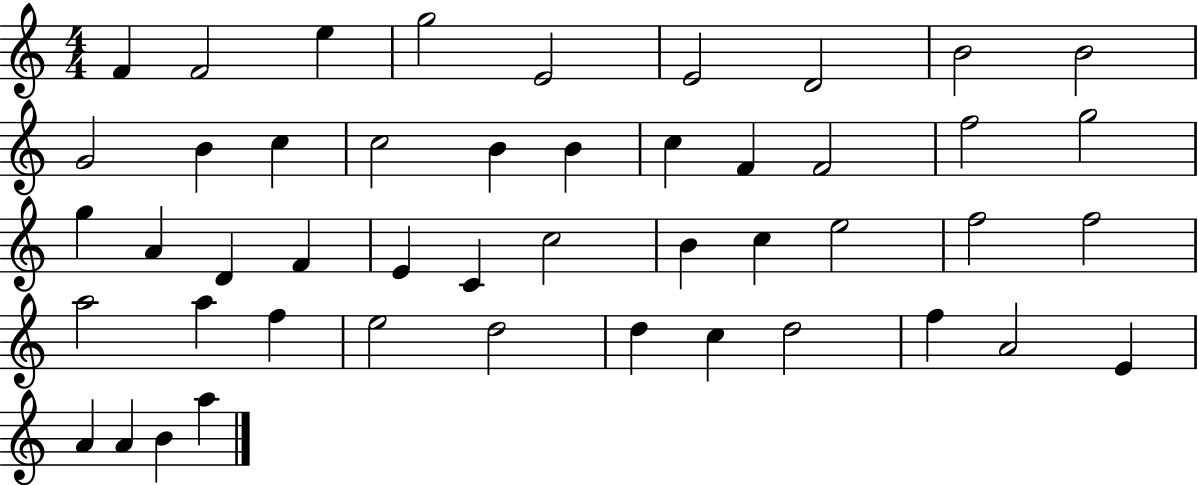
X:1
T:
M:4/4
L:1/8
K:C
F2 F4 e2 | g4 E4 | E4 D4 | B4 B4 |
G4 B2 c2 | c4 B2 B2 | c2 F2 F4 | f4 g4 |
g2 A2 D2 F2 | E2 C2 c4 | B2 c2 e4 | f4 f4 |
a4 a2 f2 | e4 d4 | d2 c2 d4 | f2 A4 E2 |
A2 A2 B2 a2 |]